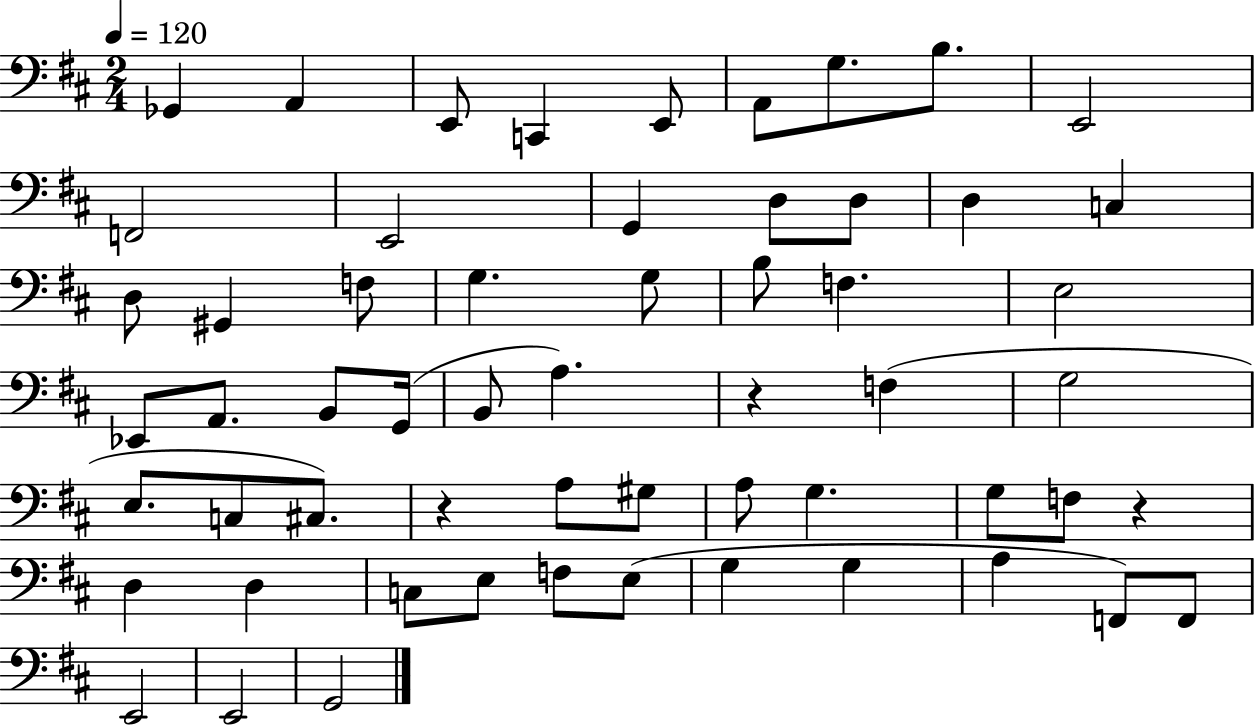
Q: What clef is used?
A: bass